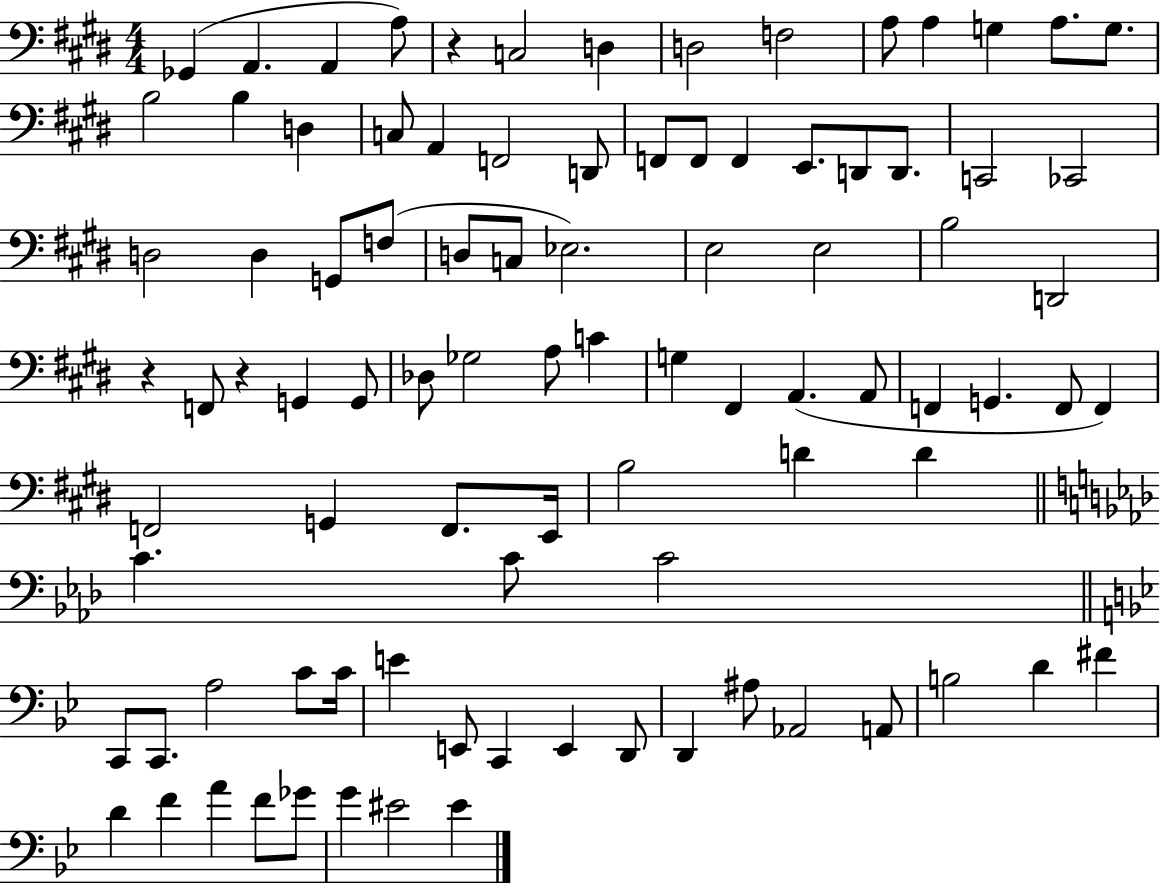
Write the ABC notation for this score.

X:1
T:
M:4/4
L:1/8
K:E clef=bass
(_G,,2 A,,3 A,,2 A,) | z2 =C,4 =D,2 | =D,4 =F,4 | A, A,2 =G,2 A,3/2 =G,3/2 |
B,4 B,2 =D,2 | =C, A,,2 =F,,4 =D,, | =F,, =F,, =F,,2 E,,3/2 =D,, =D,,3/2 | =C,,4 _C,,4 |
=D,4 =D,2 =G,, (=F, | =D, =C, _E,6) | E,4 E,4 | B,4 =D,,4 |
z2 =F,, z2 =G,,2 =G,, | _D, _G,4 A, =C2 | =G,2 F,,2 (A,,3 A,, | =F,,2 =G,,3 =F,, =F,,2) |
=F,,4 =G,,2 =F,,3/2 E,,/2 | B,4 =D2 =D2 ||
K:Fm clef=bass
C3 C C4 ||
K:Bb clef=bass
C,, C,,3/2 A,4 C C/2 | =E2 =E,, C,,2 =E,,2 D,, | D,,2 ^A, _A,,4 =A,, | =B,4 D2 ^F2 |
D2 F2 A2 F _G | G2 ^E4 ^E2 |]